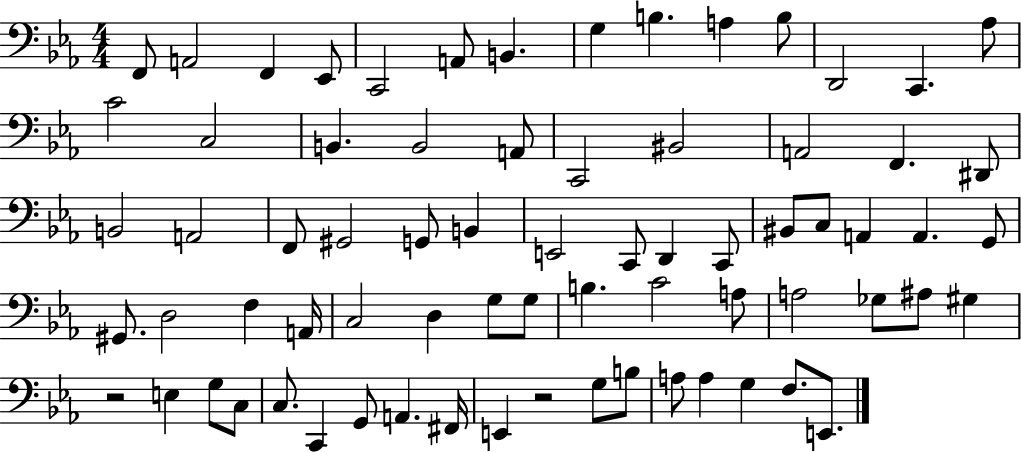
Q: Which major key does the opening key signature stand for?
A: Eb major